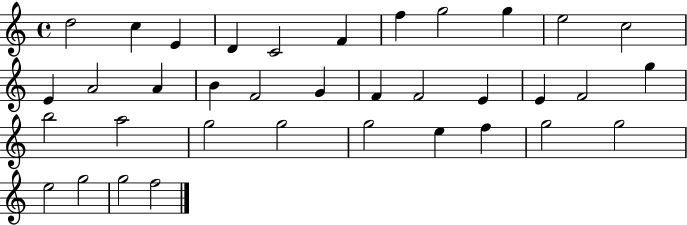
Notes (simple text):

D5/h C5/q E4/q D4/q C4/h F4/q F5/q G5/h G5/q E5/h C5/h E4/q A4/h A4/q B4/q F4/h G4/q F4/q F4/h E4/q E4/q F4/h G5/q B5/h A5/h G5/h G5/h G5/h E5/q F5/q G5/h G5/h E5/h G5/h G5/h F5/h